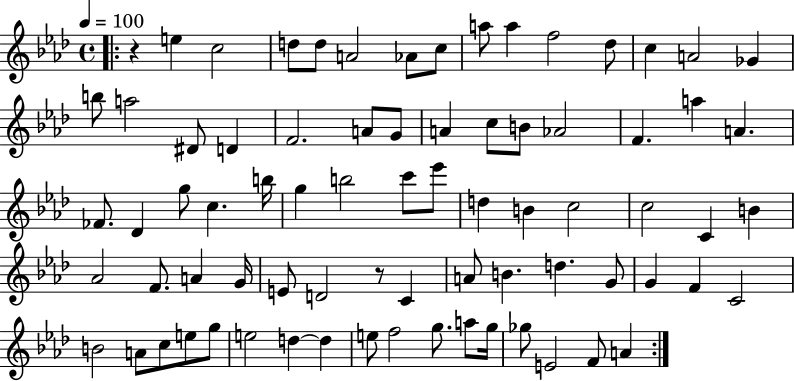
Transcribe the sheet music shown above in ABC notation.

X:1
T:
M:C
L:1/8
Q:1/4=100
K:Ab
|: z2 =e2 c4 | =d =d =A4 _A c | =a =a2 f4 d | c2 =A4 _G2 |
=b =a4 ^D =D2 | F6 =A G | =A2 c =B _A4 | F3 =a2 =A3 |
_F3/2 D2 g c3 =b/2 | g2 =b4 c' e' | =d2 =B2 c4 | c4 C2 =B2 |
A4 F3/2 =A2 G/2 | =E =D4 z C2 | =A =B3 =d3 G | G2 F2 C4 |
=B4 =A c =e g | =e4 =d2- =d2 | =e f4 g3/2 =a g/2 | _g =E4 F =A2 :|